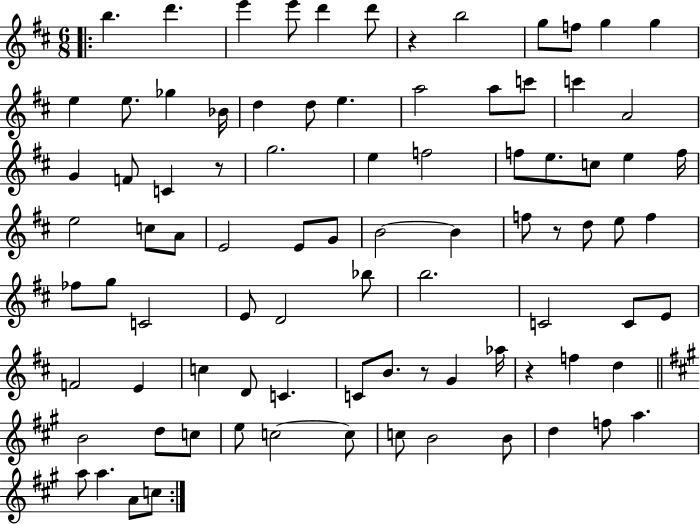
B5/q. D6/q. E6/q E6/e D6/q D6/e R/q B5/h G5/e F5/e G5/q G5/q E5/q E5/e. Gb5/q Bb4/s D5/q D5/e E5/q. A5/h A5/e C6/e C6/q A4/h G4/q F4/e C4/q R/e G5/h. E5/q F5/h F5/e E5/e. C5/e E5/q F5/s E5/h C5/e A4/e E4/h E4/e G4/e B4/h B4/q F5/e R/e D5/e E5/e F5/q Fb5/e G5/e C4/h E4/e D4/h Bb5/e B5/h. C4/h C4/e E4/e F4/h E4/q C5/q D4/e C4/q. C4/e B4/e. R/e G4/q Ab5/s R/q F5/q D5/q B4/h D5/e C5/e E5/e C5/h C5/e C5/e B4/h B4/e D5/q F5/e A5/q. A5/e A5/q. A4/e C5/e